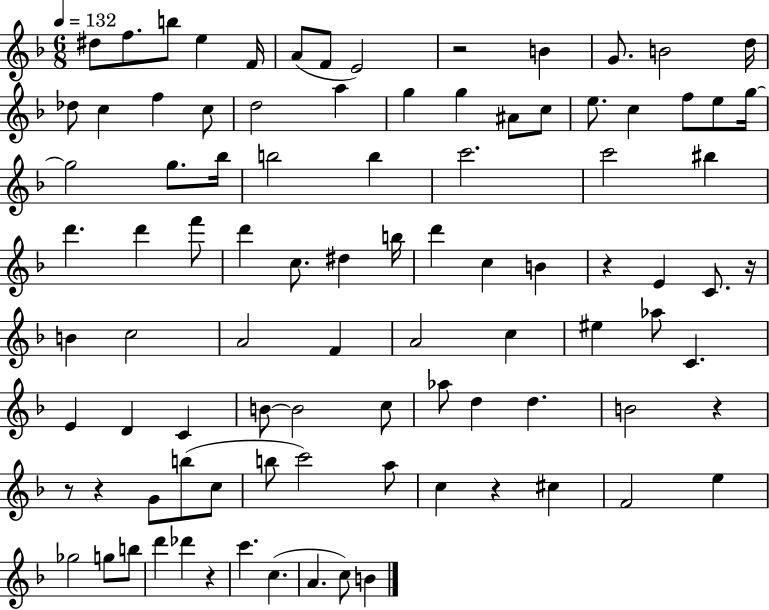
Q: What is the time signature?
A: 6/8